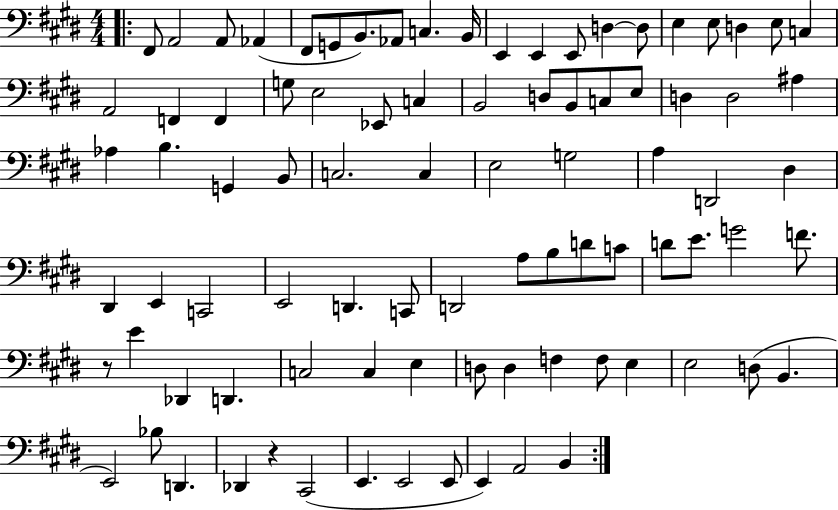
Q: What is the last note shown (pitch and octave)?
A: B2